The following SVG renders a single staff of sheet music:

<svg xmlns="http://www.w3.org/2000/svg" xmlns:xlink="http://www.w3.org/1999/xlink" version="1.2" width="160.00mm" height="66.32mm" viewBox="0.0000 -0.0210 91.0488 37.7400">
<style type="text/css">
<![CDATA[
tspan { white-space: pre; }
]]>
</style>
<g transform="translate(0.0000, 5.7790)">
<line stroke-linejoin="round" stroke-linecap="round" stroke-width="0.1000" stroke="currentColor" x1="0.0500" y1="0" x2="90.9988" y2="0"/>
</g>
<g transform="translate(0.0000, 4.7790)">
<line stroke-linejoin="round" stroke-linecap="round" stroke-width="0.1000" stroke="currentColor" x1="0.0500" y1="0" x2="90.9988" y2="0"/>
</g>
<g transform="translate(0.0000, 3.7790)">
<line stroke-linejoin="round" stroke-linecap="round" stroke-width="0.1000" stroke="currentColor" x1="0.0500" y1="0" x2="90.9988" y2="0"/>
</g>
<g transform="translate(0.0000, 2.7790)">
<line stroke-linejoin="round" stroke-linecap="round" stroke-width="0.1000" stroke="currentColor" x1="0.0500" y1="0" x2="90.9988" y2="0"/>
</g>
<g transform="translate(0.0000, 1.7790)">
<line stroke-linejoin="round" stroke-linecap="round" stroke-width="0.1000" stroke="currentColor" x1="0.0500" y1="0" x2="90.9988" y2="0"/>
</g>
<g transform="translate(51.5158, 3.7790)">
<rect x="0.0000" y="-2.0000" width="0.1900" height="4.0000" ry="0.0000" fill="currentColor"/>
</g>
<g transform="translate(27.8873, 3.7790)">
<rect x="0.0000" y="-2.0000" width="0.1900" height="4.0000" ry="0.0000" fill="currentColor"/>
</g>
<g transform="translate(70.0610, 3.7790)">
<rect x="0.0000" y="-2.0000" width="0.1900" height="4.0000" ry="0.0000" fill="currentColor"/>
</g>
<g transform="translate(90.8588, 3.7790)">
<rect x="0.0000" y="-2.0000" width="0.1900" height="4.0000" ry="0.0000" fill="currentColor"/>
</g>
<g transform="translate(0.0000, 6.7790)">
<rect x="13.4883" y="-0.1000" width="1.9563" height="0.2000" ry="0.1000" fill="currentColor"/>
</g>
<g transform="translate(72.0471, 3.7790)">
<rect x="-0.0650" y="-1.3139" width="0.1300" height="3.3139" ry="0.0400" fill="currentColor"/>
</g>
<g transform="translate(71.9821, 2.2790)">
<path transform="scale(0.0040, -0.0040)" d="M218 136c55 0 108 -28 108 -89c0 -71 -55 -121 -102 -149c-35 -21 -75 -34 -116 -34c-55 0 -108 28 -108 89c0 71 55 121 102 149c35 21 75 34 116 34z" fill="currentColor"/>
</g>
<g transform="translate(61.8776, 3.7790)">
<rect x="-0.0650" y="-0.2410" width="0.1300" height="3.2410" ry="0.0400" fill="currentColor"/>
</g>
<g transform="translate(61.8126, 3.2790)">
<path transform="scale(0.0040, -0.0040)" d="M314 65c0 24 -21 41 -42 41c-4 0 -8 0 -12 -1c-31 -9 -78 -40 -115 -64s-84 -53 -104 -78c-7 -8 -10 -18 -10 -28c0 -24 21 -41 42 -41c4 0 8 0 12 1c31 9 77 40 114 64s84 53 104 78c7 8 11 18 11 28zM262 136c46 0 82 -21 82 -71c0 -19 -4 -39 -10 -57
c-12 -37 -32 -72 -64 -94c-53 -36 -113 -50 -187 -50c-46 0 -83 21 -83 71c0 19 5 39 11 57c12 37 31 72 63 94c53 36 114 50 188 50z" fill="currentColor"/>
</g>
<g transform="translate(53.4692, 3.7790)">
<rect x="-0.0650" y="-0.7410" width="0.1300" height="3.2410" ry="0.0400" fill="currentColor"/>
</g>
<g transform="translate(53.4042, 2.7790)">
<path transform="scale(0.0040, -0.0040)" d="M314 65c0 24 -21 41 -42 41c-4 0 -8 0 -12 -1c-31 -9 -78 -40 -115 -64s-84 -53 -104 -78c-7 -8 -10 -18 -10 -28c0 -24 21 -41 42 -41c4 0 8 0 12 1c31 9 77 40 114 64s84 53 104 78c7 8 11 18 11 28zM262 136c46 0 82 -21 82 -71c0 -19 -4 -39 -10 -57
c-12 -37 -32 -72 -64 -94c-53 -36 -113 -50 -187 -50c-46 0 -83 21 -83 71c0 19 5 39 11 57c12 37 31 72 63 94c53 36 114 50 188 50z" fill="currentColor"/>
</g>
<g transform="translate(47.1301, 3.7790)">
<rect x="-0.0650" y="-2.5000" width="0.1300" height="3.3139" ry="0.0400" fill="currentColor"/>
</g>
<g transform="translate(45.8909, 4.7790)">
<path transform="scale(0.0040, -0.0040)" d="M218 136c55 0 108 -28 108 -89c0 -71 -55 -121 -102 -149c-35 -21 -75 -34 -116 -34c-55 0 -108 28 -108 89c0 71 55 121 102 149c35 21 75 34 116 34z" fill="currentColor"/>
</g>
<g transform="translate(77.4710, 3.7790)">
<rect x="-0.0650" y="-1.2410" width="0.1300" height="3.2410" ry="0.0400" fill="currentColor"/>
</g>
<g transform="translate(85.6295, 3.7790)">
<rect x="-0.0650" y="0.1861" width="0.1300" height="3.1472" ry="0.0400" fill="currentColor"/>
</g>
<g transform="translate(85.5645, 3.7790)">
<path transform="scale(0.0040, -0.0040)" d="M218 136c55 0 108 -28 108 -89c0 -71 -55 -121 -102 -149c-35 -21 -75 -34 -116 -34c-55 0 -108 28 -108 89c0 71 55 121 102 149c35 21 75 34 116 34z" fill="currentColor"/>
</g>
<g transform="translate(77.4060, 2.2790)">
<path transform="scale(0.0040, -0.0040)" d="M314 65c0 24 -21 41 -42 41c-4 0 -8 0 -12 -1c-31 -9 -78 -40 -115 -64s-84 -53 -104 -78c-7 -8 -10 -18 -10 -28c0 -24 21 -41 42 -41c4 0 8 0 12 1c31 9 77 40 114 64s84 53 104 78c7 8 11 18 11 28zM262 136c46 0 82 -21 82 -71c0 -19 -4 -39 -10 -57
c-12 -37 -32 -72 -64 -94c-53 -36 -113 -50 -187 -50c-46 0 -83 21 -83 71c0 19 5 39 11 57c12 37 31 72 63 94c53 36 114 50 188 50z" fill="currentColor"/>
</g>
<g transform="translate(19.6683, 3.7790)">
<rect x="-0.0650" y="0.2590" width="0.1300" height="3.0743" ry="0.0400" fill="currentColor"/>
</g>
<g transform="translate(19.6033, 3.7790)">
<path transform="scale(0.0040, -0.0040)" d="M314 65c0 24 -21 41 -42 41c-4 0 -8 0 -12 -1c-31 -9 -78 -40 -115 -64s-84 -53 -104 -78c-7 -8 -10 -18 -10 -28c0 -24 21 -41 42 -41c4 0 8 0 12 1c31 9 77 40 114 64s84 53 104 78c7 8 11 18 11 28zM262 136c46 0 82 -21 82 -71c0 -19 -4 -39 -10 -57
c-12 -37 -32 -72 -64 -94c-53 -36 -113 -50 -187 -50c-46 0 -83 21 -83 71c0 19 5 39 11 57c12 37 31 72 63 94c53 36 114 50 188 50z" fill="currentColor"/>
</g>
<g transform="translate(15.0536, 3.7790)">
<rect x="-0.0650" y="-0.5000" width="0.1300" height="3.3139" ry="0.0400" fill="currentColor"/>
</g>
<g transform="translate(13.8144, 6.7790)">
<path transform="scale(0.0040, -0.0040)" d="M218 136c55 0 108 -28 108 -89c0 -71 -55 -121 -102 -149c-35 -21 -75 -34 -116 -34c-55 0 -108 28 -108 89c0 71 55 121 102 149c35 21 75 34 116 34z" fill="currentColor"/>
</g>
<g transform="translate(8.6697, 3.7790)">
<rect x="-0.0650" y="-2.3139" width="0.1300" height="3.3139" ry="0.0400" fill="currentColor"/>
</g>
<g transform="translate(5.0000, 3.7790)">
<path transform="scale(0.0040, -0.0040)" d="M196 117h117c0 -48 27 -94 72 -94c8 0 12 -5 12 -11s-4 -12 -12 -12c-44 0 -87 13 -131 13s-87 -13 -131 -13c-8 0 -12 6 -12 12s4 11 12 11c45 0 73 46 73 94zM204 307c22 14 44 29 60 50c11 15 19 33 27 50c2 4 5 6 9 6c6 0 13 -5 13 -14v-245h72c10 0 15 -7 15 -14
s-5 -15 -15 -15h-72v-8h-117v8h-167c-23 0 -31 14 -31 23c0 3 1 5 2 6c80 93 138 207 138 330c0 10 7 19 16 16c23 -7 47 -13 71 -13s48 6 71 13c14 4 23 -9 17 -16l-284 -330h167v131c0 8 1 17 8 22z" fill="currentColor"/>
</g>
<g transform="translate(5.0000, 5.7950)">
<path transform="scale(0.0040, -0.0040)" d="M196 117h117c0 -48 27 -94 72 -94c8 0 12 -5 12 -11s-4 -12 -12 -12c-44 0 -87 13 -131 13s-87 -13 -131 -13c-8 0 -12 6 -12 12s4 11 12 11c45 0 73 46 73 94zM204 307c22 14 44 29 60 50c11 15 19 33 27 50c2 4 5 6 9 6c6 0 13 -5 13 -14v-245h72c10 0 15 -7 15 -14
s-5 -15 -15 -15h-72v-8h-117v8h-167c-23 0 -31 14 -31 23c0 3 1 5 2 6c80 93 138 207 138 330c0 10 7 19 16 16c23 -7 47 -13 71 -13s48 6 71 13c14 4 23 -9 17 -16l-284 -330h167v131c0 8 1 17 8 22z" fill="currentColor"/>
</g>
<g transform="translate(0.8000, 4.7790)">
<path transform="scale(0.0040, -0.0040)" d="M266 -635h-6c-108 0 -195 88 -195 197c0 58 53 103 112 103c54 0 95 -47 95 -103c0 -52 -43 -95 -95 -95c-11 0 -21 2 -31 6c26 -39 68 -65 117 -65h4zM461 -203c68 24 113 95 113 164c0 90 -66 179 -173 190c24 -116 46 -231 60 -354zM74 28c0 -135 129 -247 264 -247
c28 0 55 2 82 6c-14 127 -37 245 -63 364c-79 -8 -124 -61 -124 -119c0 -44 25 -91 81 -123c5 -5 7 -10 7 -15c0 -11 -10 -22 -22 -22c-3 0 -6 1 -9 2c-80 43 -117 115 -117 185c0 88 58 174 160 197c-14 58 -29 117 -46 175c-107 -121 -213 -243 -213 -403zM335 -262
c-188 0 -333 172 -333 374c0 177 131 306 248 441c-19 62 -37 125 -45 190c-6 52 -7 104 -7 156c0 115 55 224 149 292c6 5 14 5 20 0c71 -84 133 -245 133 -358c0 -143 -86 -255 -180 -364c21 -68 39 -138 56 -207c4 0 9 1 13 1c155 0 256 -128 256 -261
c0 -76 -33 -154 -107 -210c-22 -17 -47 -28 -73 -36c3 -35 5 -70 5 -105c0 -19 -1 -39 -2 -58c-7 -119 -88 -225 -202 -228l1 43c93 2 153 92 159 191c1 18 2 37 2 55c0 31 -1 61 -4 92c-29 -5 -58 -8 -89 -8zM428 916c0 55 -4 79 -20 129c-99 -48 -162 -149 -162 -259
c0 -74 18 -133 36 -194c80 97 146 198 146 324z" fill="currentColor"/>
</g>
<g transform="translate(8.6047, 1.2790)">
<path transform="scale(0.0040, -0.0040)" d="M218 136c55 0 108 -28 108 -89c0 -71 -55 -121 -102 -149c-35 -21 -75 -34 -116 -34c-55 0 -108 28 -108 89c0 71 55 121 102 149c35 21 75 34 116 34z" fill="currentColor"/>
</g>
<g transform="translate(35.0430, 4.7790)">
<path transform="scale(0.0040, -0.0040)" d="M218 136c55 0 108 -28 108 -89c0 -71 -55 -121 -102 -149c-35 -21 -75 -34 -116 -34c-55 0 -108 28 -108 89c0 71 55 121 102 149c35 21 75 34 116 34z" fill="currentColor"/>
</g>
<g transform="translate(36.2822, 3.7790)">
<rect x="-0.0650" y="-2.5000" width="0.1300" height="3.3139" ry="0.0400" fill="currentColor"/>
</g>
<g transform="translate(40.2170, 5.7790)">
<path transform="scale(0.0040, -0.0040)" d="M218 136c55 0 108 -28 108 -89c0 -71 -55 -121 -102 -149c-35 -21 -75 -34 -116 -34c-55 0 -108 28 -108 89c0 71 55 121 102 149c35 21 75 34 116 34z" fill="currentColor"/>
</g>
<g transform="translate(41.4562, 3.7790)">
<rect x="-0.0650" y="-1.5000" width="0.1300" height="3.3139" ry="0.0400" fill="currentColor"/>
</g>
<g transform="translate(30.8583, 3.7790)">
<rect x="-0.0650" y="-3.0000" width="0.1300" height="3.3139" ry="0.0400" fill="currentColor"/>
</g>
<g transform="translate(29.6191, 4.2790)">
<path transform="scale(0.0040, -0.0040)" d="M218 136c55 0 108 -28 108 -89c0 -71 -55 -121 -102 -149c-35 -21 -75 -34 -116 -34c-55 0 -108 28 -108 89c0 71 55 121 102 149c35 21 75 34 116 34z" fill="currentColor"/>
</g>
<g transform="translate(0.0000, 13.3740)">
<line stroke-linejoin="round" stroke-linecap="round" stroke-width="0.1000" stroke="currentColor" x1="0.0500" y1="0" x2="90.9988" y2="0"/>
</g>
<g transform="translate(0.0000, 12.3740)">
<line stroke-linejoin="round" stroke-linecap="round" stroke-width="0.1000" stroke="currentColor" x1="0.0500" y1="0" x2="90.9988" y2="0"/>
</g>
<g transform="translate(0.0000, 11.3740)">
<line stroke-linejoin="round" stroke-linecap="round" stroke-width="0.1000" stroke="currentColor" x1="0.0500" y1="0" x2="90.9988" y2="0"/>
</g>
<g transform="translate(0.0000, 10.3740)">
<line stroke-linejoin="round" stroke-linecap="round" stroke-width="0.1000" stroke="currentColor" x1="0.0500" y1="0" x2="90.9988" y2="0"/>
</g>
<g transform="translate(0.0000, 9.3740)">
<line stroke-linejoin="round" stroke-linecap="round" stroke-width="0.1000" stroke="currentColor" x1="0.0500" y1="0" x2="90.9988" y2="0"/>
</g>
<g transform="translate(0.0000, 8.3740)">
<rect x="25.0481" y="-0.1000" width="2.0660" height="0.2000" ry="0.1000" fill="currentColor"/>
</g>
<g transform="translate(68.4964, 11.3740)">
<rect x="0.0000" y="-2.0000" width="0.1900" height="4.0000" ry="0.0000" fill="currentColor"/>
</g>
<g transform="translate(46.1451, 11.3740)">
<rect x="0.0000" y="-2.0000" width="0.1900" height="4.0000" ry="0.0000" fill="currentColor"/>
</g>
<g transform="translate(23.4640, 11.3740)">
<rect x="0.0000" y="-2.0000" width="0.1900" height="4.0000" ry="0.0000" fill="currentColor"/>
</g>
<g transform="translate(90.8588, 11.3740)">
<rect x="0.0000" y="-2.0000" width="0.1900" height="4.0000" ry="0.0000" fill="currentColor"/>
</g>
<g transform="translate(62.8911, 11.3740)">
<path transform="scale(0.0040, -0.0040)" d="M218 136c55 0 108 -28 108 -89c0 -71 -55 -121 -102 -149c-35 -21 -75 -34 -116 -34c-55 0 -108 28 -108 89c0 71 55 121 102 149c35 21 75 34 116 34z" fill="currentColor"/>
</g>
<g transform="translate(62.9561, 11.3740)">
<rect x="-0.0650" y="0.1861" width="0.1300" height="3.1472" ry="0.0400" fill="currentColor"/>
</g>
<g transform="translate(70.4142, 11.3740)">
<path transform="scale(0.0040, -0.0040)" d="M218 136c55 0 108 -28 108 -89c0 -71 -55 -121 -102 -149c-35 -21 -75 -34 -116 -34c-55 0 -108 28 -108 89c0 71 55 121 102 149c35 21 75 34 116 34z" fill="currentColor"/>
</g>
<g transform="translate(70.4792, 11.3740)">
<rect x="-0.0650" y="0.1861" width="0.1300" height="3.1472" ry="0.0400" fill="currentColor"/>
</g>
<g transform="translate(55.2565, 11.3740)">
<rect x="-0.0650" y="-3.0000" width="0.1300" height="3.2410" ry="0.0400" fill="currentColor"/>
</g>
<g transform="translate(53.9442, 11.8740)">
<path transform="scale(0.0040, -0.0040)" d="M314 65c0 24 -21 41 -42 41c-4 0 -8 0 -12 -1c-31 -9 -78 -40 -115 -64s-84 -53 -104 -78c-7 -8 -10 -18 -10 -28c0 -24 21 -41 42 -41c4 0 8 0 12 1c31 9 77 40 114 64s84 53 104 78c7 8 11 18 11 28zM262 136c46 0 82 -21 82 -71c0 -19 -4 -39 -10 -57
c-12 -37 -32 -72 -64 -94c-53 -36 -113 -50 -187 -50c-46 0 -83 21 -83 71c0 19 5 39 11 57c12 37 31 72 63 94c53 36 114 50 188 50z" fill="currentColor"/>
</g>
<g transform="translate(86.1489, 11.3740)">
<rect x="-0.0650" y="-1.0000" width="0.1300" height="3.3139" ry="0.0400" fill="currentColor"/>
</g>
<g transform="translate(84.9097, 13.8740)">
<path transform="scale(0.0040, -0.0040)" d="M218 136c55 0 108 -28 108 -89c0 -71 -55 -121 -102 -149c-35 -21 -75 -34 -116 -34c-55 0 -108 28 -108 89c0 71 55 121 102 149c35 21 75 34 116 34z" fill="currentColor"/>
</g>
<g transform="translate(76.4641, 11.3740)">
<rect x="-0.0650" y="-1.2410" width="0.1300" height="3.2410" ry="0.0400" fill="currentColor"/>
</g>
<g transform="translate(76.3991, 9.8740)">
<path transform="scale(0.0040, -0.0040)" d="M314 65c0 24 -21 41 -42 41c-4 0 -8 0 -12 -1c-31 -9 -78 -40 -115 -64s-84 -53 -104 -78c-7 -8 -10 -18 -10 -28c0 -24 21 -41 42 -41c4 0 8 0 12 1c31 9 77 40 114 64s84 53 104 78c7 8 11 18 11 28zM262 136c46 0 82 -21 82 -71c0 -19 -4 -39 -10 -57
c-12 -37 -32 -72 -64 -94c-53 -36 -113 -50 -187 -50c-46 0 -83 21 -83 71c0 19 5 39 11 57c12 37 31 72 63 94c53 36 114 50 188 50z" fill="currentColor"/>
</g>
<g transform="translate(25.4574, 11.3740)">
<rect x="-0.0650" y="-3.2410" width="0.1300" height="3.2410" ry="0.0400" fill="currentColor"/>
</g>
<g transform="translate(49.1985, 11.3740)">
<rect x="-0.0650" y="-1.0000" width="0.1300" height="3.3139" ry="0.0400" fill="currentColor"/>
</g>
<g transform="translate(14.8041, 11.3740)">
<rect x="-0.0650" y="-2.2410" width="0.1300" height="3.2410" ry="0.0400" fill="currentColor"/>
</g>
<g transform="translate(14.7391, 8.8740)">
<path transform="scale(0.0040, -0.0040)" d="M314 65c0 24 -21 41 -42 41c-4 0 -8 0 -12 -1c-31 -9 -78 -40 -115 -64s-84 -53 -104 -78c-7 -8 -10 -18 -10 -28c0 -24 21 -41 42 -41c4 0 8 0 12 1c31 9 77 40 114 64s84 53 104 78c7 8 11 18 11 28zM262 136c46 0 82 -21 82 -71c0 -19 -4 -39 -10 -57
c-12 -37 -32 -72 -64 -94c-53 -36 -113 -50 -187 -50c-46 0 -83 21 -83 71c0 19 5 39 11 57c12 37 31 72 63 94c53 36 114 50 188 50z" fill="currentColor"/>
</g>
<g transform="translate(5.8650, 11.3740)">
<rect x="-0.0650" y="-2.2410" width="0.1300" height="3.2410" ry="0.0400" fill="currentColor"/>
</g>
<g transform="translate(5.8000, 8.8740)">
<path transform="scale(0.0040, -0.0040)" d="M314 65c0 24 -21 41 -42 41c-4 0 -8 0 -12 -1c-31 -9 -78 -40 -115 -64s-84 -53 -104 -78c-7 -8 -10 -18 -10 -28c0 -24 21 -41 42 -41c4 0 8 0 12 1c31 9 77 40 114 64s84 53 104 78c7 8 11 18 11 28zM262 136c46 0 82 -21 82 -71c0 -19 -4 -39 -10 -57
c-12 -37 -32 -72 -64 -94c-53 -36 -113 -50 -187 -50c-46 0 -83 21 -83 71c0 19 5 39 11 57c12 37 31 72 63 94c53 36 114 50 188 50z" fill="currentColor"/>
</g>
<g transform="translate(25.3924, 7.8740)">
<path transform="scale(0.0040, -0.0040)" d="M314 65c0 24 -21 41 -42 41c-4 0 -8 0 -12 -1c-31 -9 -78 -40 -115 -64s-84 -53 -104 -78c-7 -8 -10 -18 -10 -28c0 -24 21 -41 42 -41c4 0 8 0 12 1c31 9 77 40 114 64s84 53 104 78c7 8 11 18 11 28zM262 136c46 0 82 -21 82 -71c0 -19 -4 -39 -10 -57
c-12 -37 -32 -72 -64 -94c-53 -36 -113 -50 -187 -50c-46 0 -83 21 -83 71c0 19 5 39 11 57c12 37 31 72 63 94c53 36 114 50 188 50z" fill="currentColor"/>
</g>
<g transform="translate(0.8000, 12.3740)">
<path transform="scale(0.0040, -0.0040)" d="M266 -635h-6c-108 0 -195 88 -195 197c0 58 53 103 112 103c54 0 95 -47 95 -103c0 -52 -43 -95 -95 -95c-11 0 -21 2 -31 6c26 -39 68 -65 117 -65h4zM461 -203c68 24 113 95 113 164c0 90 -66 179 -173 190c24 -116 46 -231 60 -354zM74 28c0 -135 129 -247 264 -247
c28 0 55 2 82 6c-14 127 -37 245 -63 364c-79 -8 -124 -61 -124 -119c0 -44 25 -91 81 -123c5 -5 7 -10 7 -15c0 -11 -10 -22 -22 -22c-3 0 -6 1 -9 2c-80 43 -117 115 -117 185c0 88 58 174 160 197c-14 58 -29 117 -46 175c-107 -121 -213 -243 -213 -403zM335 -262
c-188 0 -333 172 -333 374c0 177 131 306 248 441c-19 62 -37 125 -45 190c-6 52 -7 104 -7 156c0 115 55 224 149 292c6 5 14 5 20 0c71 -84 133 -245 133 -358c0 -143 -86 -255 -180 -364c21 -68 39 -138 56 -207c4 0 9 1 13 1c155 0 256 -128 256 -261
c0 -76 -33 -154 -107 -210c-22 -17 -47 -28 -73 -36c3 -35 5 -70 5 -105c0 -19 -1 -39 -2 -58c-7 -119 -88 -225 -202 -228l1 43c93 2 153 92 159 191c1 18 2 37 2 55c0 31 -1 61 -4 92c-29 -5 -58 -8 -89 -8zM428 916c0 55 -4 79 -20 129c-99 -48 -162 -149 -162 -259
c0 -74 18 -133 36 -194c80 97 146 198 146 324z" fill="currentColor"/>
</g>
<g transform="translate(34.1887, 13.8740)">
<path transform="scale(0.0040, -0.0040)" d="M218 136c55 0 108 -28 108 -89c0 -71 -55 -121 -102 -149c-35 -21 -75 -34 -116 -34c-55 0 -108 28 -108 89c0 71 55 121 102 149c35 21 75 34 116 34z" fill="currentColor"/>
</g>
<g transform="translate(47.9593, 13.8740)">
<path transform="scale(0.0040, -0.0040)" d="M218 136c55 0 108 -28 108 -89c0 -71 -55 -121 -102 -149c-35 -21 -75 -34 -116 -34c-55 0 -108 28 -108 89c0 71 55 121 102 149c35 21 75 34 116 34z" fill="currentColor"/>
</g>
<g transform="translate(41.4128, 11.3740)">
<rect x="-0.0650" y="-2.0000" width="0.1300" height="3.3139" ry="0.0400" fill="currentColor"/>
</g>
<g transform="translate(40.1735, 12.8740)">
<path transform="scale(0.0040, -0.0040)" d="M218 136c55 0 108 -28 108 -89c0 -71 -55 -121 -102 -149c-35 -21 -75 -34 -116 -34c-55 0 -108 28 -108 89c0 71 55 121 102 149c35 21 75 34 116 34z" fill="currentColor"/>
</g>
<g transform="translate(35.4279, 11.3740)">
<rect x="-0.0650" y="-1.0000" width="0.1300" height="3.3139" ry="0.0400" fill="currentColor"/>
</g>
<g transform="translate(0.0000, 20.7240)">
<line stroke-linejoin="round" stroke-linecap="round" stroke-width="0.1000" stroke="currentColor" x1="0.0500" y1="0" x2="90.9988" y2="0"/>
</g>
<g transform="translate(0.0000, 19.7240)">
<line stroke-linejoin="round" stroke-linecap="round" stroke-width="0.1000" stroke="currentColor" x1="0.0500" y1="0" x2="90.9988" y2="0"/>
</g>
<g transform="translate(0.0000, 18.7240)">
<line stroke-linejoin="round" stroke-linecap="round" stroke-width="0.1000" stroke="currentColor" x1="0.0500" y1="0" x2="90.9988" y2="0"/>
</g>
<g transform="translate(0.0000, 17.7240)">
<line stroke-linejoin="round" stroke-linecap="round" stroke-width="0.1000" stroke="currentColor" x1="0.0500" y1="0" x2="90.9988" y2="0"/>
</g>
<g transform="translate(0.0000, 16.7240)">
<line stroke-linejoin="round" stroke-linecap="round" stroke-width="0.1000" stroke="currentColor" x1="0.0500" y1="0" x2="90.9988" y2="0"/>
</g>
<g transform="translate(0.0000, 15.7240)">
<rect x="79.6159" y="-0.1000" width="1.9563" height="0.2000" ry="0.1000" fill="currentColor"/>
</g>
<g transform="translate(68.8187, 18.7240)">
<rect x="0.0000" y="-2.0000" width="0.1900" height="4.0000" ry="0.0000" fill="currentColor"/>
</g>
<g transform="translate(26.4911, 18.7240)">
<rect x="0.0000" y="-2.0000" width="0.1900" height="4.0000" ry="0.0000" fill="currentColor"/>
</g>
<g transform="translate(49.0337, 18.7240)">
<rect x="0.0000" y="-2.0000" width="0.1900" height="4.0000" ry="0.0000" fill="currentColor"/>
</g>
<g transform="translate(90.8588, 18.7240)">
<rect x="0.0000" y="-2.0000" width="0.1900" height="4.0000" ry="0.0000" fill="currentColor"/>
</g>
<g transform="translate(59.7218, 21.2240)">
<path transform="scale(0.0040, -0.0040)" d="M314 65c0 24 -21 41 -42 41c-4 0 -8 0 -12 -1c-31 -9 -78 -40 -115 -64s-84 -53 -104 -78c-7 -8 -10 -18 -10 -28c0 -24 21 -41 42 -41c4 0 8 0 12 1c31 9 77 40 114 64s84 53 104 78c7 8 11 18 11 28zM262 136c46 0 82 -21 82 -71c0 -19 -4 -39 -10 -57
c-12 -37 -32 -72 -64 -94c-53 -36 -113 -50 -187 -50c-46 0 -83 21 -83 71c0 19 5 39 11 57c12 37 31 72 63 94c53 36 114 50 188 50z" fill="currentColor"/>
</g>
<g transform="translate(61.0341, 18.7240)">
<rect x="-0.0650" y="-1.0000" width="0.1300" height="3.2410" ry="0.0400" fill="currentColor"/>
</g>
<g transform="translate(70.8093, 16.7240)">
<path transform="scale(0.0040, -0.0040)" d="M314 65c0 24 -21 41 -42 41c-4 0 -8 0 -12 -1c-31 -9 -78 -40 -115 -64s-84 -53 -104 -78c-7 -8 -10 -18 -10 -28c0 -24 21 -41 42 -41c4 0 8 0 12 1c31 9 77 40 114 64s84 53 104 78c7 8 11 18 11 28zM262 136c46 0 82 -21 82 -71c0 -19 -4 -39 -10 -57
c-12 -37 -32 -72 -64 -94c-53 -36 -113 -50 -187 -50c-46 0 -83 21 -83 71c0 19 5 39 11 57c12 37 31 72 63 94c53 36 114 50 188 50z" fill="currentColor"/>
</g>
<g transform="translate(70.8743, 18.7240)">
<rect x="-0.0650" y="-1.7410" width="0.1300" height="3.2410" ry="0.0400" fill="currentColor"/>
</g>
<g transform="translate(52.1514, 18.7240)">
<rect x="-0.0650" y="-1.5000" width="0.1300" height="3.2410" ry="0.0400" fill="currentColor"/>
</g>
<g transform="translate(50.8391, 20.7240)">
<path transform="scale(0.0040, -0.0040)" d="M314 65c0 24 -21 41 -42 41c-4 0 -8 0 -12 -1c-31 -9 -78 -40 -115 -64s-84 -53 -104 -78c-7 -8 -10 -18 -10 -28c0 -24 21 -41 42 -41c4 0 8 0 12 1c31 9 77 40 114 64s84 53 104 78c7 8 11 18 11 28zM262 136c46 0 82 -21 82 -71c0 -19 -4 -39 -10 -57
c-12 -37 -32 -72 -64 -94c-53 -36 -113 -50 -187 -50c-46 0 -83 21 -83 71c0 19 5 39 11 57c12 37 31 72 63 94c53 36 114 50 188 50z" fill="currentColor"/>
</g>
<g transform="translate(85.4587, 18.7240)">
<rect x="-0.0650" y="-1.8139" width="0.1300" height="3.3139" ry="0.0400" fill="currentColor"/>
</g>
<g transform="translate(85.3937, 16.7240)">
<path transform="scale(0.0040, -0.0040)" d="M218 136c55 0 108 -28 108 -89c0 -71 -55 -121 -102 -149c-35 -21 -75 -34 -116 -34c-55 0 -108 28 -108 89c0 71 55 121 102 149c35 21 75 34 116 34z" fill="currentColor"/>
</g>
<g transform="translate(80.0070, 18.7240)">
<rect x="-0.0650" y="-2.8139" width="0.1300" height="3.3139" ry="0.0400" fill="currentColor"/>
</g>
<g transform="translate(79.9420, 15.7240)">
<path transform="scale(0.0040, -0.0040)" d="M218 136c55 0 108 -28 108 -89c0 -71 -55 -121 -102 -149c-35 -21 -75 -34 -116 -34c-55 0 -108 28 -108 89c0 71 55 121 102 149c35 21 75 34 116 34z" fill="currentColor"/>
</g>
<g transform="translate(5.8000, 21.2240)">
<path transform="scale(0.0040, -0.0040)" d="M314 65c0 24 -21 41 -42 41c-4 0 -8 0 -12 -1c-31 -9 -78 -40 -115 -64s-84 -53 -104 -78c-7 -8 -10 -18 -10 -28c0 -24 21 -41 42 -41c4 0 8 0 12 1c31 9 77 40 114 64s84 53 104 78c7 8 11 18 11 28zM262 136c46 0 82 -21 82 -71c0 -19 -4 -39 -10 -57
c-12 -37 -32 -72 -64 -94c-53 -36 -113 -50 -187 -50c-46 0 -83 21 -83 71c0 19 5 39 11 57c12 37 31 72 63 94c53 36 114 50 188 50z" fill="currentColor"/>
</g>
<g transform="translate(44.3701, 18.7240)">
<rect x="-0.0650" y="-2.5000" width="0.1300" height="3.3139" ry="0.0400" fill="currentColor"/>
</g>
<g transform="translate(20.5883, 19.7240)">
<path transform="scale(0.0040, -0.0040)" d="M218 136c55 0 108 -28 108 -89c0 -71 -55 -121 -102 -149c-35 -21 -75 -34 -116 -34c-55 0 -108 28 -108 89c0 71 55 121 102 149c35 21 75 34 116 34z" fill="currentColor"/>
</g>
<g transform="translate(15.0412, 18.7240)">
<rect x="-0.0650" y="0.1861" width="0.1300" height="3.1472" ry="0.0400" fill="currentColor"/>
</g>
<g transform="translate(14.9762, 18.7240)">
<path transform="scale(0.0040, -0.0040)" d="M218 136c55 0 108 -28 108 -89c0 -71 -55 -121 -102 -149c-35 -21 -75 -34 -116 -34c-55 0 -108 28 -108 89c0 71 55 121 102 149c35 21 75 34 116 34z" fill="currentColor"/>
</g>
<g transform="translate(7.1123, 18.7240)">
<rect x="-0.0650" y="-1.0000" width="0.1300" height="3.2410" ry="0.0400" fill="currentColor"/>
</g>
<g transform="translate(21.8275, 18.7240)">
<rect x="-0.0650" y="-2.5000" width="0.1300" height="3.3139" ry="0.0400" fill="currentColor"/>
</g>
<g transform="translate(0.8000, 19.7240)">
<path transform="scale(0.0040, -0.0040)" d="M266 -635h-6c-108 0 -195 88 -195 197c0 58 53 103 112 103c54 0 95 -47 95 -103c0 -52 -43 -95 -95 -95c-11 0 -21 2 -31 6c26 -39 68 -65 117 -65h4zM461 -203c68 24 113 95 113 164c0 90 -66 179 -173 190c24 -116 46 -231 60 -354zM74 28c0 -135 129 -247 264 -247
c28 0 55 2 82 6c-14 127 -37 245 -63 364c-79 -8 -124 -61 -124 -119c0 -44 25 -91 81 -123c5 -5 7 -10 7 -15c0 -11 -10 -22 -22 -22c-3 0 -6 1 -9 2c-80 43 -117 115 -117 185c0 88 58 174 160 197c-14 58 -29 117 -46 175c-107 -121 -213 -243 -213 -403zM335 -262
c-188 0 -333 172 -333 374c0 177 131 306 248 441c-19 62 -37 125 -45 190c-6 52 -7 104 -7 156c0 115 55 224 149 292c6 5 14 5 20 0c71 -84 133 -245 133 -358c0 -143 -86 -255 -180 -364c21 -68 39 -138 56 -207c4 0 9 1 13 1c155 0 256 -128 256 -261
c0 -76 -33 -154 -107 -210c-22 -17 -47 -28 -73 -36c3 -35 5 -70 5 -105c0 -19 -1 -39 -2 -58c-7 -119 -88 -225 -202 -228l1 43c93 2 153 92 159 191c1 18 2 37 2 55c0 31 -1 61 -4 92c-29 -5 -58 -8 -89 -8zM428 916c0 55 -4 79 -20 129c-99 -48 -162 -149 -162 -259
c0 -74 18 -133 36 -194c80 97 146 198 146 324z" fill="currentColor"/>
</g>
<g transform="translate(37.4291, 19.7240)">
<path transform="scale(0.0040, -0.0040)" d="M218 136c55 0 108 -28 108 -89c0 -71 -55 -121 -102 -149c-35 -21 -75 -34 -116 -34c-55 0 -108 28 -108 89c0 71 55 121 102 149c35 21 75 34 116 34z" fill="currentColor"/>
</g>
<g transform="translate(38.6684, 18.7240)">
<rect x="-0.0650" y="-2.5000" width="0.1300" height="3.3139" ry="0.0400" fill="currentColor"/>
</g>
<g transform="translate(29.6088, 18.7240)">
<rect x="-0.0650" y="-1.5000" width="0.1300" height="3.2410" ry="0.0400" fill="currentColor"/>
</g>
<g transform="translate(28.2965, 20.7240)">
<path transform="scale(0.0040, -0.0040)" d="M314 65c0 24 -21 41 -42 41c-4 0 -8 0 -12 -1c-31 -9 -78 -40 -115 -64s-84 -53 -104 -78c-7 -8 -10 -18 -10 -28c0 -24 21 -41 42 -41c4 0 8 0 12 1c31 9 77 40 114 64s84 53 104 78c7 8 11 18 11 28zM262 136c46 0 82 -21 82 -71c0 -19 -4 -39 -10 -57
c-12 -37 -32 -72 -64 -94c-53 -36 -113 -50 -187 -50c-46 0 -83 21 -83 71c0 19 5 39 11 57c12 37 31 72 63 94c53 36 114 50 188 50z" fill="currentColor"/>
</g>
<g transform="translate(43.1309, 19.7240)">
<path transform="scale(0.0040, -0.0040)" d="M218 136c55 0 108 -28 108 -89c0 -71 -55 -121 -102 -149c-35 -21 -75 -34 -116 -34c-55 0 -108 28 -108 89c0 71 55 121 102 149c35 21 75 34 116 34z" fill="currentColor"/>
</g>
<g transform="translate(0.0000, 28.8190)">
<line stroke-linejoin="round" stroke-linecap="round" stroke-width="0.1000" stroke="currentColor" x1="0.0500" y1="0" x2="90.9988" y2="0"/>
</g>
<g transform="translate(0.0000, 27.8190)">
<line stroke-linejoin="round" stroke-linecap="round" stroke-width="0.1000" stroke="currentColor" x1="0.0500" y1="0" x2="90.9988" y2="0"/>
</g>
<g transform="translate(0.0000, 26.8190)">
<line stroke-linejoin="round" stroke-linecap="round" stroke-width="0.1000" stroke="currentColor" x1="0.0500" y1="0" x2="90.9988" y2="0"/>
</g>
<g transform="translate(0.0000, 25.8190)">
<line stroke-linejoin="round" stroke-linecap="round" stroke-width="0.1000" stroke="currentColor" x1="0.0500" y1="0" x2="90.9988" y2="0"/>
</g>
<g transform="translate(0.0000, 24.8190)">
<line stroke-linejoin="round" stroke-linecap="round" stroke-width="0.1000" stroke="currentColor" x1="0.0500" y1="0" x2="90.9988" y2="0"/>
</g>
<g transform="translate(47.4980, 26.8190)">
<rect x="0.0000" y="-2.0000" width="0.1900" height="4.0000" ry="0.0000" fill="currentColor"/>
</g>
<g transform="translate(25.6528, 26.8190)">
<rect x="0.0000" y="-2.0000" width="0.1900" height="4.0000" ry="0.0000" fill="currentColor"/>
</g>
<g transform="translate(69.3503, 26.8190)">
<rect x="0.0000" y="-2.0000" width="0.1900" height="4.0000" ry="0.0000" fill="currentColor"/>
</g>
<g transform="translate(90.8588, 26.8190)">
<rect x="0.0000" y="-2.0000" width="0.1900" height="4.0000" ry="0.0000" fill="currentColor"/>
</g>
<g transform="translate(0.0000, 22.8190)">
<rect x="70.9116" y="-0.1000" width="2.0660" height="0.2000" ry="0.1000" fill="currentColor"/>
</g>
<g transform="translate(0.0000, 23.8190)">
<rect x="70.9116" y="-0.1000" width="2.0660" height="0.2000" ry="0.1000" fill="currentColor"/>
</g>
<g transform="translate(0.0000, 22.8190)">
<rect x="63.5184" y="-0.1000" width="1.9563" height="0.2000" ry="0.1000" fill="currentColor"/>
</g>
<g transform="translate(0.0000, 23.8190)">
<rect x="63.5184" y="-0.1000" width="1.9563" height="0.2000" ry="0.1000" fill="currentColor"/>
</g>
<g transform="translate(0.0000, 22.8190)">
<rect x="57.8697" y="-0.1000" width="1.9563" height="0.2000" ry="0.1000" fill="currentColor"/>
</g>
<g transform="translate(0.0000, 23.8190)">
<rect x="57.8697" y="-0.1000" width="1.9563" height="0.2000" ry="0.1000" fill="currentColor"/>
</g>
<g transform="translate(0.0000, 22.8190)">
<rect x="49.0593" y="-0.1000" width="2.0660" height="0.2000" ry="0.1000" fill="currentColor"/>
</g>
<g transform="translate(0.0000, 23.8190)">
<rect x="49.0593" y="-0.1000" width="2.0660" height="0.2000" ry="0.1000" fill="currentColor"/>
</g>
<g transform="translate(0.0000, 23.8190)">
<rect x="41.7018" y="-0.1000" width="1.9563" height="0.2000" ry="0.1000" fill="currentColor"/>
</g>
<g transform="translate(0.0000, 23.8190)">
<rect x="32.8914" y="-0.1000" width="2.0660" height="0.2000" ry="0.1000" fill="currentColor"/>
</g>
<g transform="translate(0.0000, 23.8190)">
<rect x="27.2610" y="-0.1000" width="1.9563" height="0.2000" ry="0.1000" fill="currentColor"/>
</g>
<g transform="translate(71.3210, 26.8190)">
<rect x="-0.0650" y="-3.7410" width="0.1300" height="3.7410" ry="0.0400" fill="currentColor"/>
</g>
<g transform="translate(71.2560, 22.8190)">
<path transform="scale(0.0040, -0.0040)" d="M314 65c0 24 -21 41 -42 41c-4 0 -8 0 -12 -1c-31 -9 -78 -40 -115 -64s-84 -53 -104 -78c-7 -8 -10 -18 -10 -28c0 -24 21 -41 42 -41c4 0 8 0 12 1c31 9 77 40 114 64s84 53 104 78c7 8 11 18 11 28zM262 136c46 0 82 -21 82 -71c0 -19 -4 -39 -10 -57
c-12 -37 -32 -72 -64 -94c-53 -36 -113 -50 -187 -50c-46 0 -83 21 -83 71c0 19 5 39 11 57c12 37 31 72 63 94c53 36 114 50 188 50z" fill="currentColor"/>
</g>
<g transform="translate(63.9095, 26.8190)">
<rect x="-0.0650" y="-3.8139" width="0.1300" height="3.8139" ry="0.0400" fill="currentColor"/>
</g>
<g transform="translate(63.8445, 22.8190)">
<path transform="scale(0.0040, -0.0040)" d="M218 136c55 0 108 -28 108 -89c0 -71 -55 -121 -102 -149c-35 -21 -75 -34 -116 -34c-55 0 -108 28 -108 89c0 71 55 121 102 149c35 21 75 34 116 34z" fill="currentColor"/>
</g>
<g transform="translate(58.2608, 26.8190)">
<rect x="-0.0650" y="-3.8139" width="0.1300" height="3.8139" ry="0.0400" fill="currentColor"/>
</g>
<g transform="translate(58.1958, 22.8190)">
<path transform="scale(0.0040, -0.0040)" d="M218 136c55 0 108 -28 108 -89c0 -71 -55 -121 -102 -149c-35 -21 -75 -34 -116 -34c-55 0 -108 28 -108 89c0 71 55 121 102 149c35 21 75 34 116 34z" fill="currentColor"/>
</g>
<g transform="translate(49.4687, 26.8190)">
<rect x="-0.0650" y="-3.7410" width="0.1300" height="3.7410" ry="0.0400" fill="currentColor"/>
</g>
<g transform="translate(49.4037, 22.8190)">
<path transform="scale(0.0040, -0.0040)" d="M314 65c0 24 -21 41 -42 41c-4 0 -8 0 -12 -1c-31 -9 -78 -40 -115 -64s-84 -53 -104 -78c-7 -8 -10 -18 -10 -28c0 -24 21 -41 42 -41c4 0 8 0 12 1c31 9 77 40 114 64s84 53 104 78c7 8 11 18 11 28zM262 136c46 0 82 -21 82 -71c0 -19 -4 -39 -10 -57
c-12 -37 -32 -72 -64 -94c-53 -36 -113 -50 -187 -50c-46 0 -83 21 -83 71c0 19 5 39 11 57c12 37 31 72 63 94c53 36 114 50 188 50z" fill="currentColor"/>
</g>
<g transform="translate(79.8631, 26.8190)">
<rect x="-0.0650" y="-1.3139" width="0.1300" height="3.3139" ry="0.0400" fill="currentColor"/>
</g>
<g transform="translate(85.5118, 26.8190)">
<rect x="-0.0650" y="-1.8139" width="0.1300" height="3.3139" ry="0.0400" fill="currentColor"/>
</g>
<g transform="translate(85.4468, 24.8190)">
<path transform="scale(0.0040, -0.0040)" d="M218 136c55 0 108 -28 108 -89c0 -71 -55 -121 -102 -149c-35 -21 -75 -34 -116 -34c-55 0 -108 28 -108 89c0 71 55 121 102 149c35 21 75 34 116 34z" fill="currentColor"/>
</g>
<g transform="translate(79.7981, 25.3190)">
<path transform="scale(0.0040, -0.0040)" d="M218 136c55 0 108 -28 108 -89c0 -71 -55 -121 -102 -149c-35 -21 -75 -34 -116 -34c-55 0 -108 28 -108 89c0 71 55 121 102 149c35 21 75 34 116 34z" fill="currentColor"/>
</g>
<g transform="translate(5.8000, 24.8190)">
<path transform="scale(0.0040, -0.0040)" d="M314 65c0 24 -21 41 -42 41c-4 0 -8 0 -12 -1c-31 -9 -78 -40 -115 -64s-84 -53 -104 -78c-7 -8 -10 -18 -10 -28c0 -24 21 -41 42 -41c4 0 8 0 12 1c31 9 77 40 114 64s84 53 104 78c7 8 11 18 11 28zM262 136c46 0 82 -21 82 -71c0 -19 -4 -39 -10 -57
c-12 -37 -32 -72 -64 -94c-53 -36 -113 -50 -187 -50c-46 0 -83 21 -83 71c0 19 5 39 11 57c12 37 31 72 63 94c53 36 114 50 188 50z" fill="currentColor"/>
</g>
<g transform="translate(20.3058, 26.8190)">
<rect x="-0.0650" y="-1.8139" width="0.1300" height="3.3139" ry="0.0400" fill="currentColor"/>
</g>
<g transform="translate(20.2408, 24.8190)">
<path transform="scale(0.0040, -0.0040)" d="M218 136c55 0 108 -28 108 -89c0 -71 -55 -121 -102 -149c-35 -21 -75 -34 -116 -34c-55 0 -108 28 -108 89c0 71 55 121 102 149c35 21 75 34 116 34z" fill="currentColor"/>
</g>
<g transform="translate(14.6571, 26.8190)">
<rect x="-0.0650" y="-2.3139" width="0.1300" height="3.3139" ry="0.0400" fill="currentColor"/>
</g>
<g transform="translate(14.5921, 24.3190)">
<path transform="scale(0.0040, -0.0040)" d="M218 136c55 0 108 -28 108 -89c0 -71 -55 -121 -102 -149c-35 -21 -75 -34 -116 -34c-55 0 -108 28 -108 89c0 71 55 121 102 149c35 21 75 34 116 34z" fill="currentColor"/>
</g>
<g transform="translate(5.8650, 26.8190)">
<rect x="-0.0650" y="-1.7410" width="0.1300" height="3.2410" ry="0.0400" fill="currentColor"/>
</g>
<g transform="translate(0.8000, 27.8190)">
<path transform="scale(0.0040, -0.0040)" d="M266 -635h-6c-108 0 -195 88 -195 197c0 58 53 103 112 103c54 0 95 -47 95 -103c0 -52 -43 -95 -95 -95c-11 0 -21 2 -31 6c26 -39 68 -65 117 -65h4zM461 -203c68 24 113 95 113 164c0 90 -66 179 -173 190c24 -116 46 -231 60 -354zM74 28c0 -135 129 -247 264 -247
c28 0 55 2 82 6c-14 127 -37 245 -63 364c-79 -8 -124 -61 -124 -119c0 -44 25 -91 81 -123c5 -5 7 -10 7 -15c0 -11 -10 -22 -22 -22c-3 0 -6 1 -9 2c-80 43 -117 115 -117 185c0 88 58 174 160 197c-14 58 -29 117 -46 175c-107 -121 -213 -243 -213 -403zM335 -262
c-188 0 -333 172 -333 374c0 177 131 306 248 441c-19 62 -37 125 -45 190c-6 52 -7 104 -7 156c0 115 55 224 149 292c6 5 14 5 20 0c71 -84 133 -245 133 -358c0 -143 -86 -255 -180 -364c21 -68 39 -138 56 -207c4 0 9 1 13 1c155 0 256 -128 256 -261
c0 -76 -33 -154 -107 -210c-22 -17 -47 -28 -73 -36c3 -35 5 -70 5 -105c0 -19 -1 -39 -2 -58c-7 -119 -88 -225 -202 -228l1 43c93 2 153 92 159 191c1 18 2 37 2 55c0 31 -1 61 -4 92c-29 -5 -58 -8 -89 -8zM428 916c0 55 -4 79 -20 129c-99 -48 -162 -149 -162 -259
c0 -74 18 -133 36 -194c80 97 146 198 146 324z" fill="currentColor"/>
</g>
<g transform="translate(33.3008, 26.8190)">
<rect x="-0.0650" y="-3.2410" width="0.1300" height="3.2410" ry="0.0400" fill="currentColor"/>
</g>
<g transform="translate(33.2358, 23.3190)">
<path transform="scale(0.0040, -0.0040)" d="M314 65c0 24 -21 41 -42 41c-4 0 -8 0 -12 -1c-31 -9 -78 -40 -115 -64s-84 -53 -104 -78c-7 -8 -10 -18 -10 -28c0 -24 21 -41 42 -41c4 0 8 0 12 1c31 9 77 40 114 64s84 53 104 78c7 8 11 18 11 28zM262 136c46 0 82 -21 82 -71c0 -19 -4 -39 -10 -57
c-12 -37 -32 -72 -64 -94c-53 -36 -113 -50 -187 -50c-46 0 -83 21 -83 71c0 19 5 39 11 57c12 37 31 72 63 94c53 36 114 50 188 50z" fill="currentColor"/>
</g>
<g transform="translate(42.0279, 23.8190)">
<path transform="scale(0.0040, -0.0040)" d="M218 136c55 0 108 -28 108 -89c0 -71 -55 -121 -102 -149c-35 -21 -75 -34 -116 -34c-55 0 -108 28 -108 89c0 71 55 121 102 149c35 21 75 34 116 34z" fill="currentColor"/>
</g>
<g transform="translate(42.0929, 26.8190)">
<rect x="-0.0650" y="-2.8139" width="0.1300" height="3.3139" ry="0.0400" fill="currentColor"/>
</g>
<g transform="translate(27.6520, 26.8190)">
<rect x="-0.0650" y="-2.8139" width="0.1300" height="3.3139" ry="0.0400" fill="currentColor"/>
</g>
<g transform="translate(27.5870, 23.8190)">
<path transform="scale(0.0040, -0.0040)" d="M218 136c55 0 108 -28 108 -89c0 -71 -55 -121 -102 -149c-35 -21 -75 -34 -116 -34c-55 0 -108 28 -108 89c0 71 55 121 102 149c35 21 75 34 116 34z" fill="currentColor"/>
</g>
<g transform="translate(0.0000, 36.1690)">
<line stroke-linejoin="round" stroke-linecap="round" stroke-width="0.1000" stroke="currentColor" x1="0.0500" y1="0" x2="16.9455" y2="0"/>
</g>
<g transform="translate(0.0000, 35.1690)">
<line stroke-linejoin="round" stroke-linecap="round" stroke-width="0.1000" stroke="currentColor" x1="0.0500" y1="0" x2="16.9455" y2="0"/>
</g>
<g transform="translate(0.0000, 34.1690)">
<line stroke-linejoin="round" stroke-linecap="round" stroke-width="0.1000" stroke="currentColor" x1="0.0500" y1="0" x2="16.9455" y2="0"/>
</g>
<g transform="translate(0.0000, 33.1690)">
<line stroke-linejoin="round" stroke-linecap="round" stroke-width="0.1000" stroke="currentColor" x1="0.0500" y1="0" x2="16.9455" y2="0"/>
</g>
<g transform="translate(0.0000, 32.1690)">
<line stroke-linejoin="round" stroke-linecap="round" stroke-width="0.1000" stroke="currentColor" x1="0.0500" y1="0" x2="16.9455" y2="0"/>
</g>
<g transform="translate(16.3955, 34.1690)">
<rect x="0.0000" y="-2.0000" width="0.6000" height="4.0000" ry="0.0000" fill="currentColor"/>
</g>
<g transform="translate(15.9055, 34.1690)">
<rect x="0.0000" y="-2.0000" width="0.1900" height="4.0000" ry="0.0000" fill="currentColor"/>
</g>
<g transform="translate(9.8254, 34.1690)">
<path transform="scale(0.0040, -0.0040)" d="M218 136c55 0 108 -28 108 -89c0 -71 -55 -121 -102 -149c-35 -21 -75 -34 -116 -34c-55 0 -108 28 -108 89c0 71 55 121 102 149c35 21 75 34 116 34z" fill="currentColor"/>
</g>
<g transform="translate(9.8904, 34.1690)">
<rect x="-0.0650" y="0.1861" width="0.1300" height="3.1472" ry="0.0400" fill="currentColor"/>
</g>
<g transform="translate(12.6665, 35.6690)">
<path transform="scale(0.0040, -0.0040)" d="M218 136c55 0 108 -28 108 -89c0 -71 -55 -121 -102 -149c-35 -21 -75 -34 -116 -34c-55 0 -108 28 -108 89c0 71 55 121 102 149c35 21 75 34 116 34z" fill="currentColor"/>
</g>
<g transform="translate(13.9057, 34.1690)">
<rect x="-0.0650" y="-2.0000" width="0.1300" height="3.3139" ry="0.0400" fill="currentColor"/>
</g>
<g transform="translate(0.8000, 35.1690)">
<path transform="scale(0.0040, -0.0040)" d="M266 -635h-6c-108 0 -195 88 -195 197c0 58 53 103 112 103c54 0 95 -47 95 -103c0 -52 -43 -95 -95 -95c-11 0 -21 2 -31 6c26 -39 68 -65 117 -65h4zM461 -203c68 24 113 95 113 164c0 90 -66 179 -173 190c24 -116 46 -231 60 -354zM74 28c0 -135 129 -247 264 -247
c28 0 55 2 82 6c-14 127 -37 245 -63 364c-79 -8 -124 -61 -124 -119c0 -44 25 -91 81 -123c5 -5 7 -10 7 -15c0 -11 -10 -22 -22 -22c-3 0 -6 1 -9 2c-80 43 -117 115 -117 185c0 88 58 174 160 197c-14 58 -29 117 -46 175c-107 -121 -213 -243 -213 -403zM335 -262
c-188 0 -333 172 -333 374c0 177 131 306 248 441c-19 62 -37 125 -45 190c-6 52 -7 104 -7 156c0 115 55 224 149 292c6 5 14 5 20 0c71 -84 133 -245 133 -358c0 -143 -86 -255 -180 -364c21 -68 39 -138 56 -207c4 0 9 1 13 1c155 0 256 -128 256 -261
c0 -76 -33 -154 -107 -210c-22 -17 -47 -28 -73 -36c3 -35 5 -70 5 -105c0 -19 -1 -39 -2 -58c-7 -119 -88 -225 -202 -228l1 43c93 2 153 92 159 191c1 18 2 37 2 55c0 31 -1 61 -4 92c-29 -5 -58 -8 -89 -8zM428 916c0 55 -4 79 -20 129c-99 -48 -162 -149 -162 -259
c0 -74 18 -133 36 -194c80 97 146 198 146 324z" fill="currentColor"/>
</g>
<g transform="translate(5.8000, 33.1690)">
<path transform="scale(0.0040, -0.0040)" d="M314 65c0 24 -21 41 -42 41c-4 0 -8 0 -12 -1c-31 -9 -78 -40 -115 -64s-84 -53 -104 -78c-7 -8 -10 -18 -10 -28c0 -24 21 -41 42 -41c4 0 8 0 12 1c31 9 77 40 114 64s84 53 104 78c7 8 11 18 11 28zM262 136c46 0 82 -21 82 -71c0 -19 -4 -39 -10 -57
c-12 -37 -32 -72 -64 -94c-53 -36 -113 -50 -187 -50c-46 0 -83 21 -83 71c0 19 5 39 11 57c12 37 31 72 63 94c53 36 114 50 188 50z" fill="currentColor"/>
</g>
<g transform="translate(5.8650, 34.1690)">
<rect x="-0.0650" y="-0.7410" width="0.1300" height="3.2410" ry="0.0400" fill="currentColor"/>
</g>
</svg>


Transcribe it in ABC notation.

X:1
T:
M:4/4
L:1/8
K:C
g2 C2 B4 | A2 G2 E2 G2 | d4 c4 | e2 e4 B2 |
g4 g4 | b4 D2 F2 | D2 A4 B2 | B2 e4 D2 |
D4 B2 G2 | E4 G2 G2 | E4 D4 | f4 a2 f2 |
f4 g2 f2 | a2 b4 a2 | c'4 c'2 c'2 | c'4 e2 f2 |
d4 B2 F2 |]